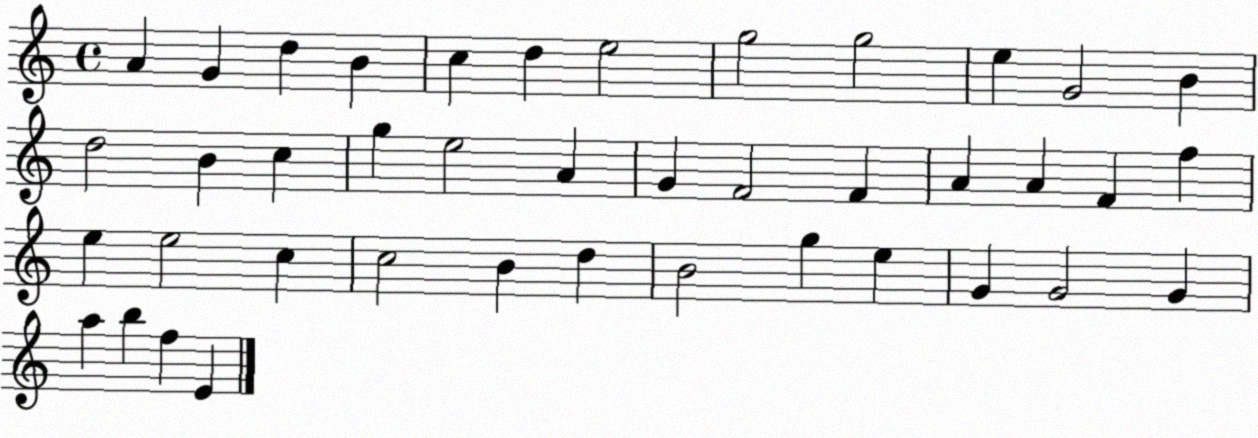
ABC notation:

X:1
T:
M:C
L:1/8
K:C
A2 G2 d2 B2 | c2 d2 e4 | g4 g4 | e2 G4 B2 |
d4 B2 c2 | g2 e4 A2 | G2 F4 F2 | A2 A2 F2 f2 |
e2 e4 c2 | c4 B2 d2 | B4 g2 e2 | G2 G4 G2 |
a2 b2 f2 E2 |]